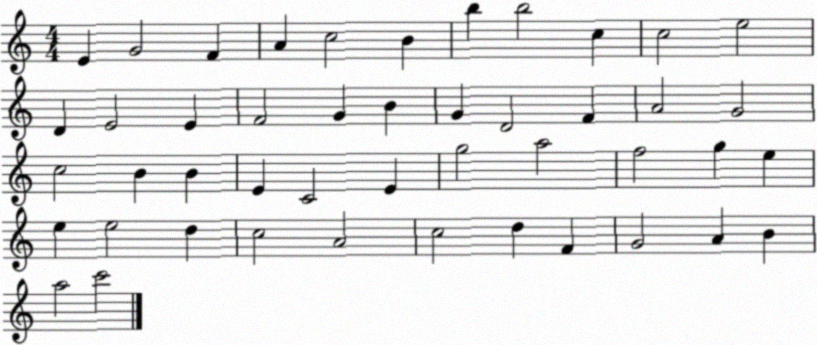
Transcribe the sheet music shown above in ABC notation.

X:1
T:
M:4/4
L:1/8
K:C
E2 G4 F2 | A2 c4 B2 | b2 b4 c2 | c4 e4 |
D2 E4 E2 | F4 G2 B2 | G2 D4 F2 | A4 G4 |
c4 B2 B2 | E2 C4 E2 | g4 a4 | f4 g2 e2 |
e2 e4 d2 | c4 A4 | c4 d2 F2 | G4 A2 B2 |
a4 c'4 |]